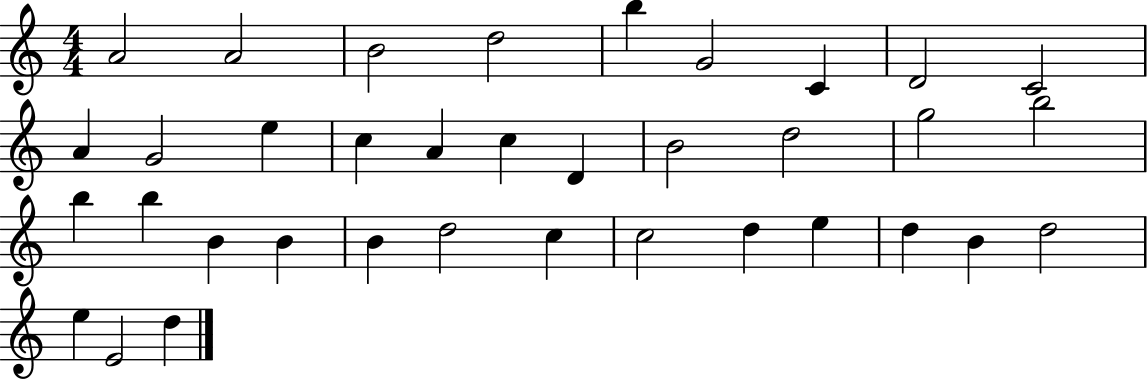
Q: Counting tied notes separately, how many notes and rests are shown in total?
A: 36